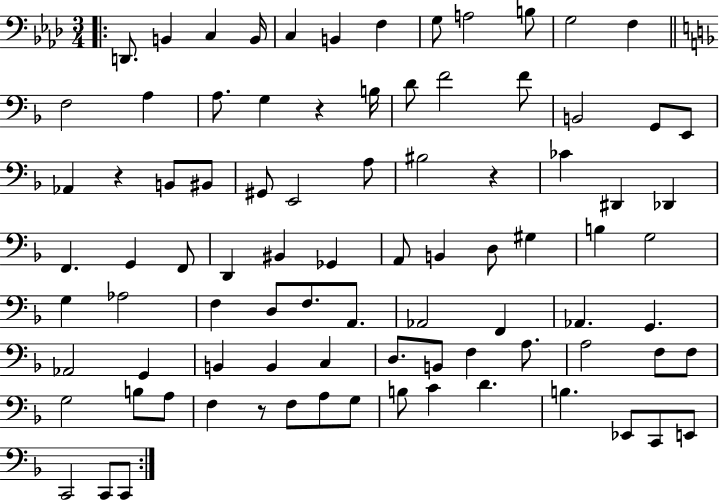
D2/e. B2/q C3/q B2/s C3/q B2/q F3/q G3/e A3/h B3/e G3/h F3/q F3/h A3/q A3/e. G3/q R/q B3/s D4/e F4/h F4/e B2/h G2/e E2/e Ab2/q R/q B2/e B#2/e G#2/e E2/h A3/e B#3/h R/q Cb4/q D#2/q Db2/q F2/q. G2/q F2/e D2/q B#2/q Gb2/q A2/e B2/q D3/e G#3/q B3/q G3/h G3/q Ab3/h F3/q D3/e F3/e. A2/e. Ab2/h F2/q Ab2/q. G2/q. Ab2/h G2/q B2/q B2/q C3/q D3/e. B2/e F3/q A3/e. A3/h F3/e F3/e G3/h B3/e A3/e F3/q R/e F3/e A3/e G3/e B3/e C4/q D4/q. B3/q. Eb2/e C2/e E2/e C2/h C2/e C2/e